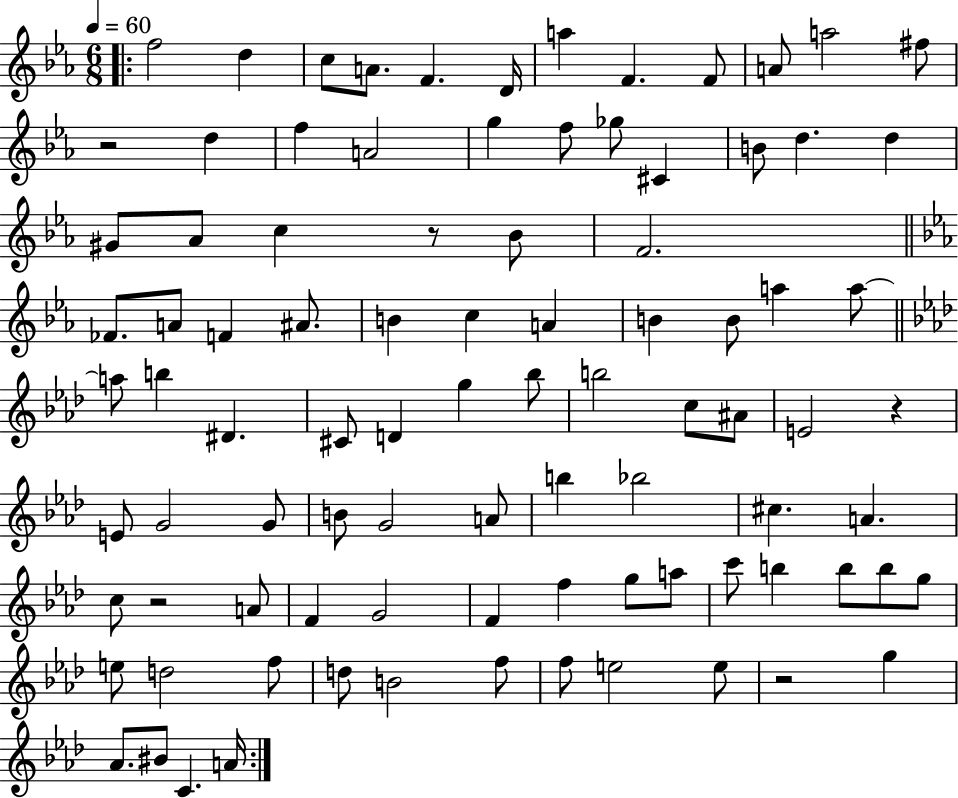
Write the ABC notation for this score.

X:1
T:
M:6/8
L:1/8
Q:1/4=60
K:Eb
|: f4 d2 | c =A3/2 F3 D/2 | =a2 F3 F | =A =a4 ^f |
z4 d2 | f2 =A4 | g2 f _g ^C2 | =B d3 d2 |
^G A c2 z B | F6 ||
K:Eb
_F3/2 =A =F2 ^A3/2 | =B2 c2 =A2 | =B2 =B =a2 =a- ||
K:Fm
=a =b2 ^D3 | ^C =D2 g2 b | =b4 c ^A | =E4 z2 |
=E G4 G | =B G4 =A | =b2 _b4 | ^c3 =A3 |
c z4 =A | F2 G4 | F2 f2 g =a | c' =b2 =b =b g |
=e =d4 f | =d =B4 f | f =e4 =e | z4 g2 |
A3/2 ^B C3 =A/2 :|